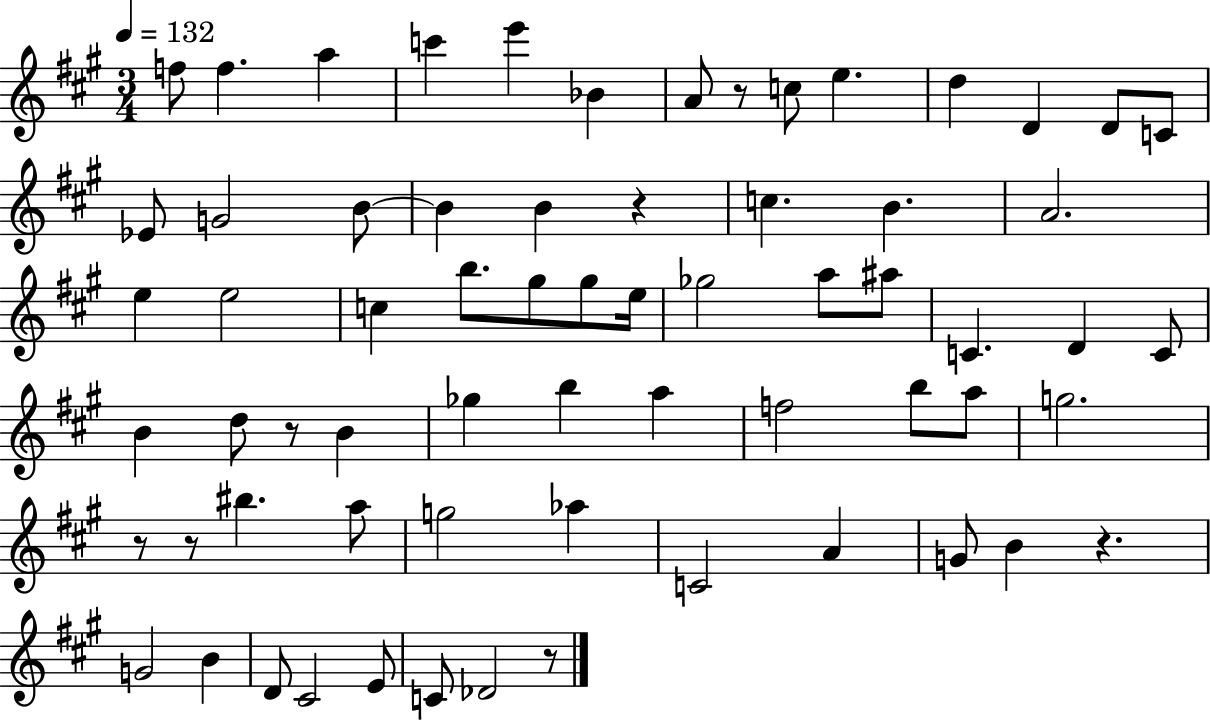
X:1
T:
M:3/4
L:1/8
Q:1/4=132
K:A
=f =f3 a2 | =c'2 e'2 _B2 | A z =c e3 | d2 D2 D =C |
_E =G4 B- | B2 B2 z2 | =c3 B3 | A6 |
e2 e4 | =c2 b3/2 g g e/2 | _g4 a ^a | =C3 D2 =C |
B2 d z B2 | _g2 b2 a2 | =f4 b a | =g6 |
z z ^b3 a | =g4 _a2 | =C4 A2 | =G B2 z3 |
=G4 B2 | D C4 E | =C _D4 z |]